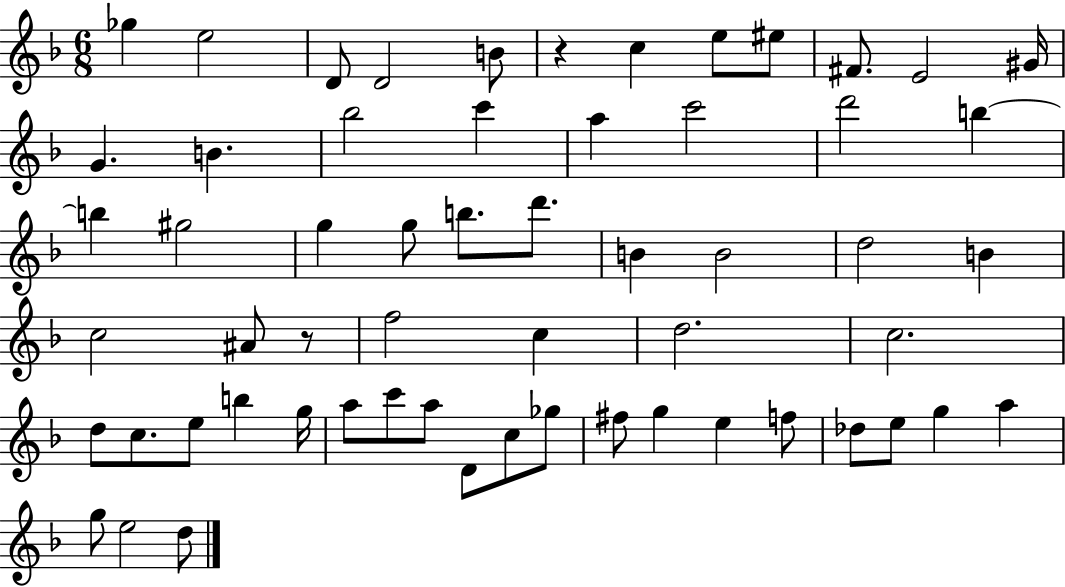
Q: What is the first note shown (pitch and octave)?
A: Gb5